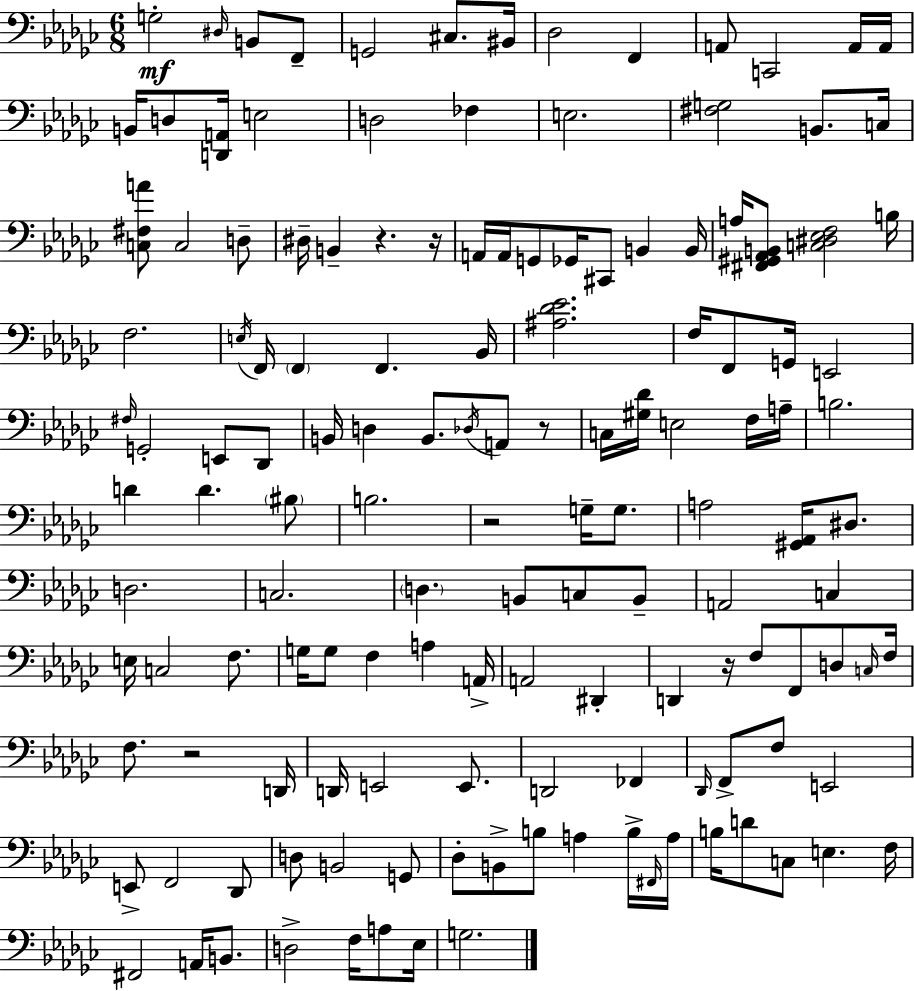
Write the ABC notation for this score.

X:1
T:
M:6/8
L:1/8
K:Ebm clef=bass
!mf!.=G,4 {^D,/2} =B,, !tenuto!F,, | =G,,4 ^C,3/2 ^B,,/2 | D,4 F,,2 | =A,, =C,,4 =A,,/2 =A,,/2 |
=B,,/2 =D, [=D,,=A,,]/2 =E,4 | =D,4 _F,2 | =E,6 | [^F,=G,]4 =B,,3/2 =C,/2 |
[=C,^F,=A] =C,4 !tenuto!=D, | !tenuto!^D,/2 !tenuto!=B,,2 z3 z/2 | =A,,/2 =A,,/2 =G,, _G,,/2 ^C,, =B,,2 =B,,/2 | =A,/2 [^F,,^G,,_A,,=B,,] [=C,^D,E,=F,]4 =B,/2 |
F,6 | {/=E,/2} F,,/2 F,,2 F,,3 B,,/2 | [^A,DE]6 | F,/2 F,, =G,,/2 =E,,4 |
{^F,/2} .=G,,4 =E,, D,, | =B,,/2 =D,2 =B,,3/2 {/_D,/2} =A,, z | =C,/2 [^G,D]/2 =E,4 F,/2 !tenuto!=A,/2 | =B,6 |
=D2 =D3 ^B, | =B,6 | z4 !tenuto!=G,/2 =G,3/2 | =A,4 [^G,,_A,,]/2 ^D,3/2 |
=D,6 | =C,6 | =D,3 =B,, =C, !tenuto!=B,, | =A,,4 =C,2 |
=E,/2 =C,4 F,3/2 | =G,/2 =G, F,2 =A,2 !accent!=A,,/2 | =A,,4 .^D,,2 | =D,,2 z/2 F, F,, =D, {=C,/2} F,/2 |
F,3/2 z4 =D,,/2 | =D,,/2 =E,,4 =E,,3/2 | =D,,4 _F,,2 | {D,,/2} !accent!F,, F, =E,,4 |
!accent!=E,, F,,4 D,, | =D, =B,,4 =G,, | .D, !accent!=B,, =B, =A,2 !accent!=B,/2 {^F,,/2} =A,/2 | =B,/2 =D =C, =E,3 F,/2 |
^F,,4 =A,,/2 =B,,3/2 | !accent!=D,4 F,/2 =A, E,/2 | =G,6 |]